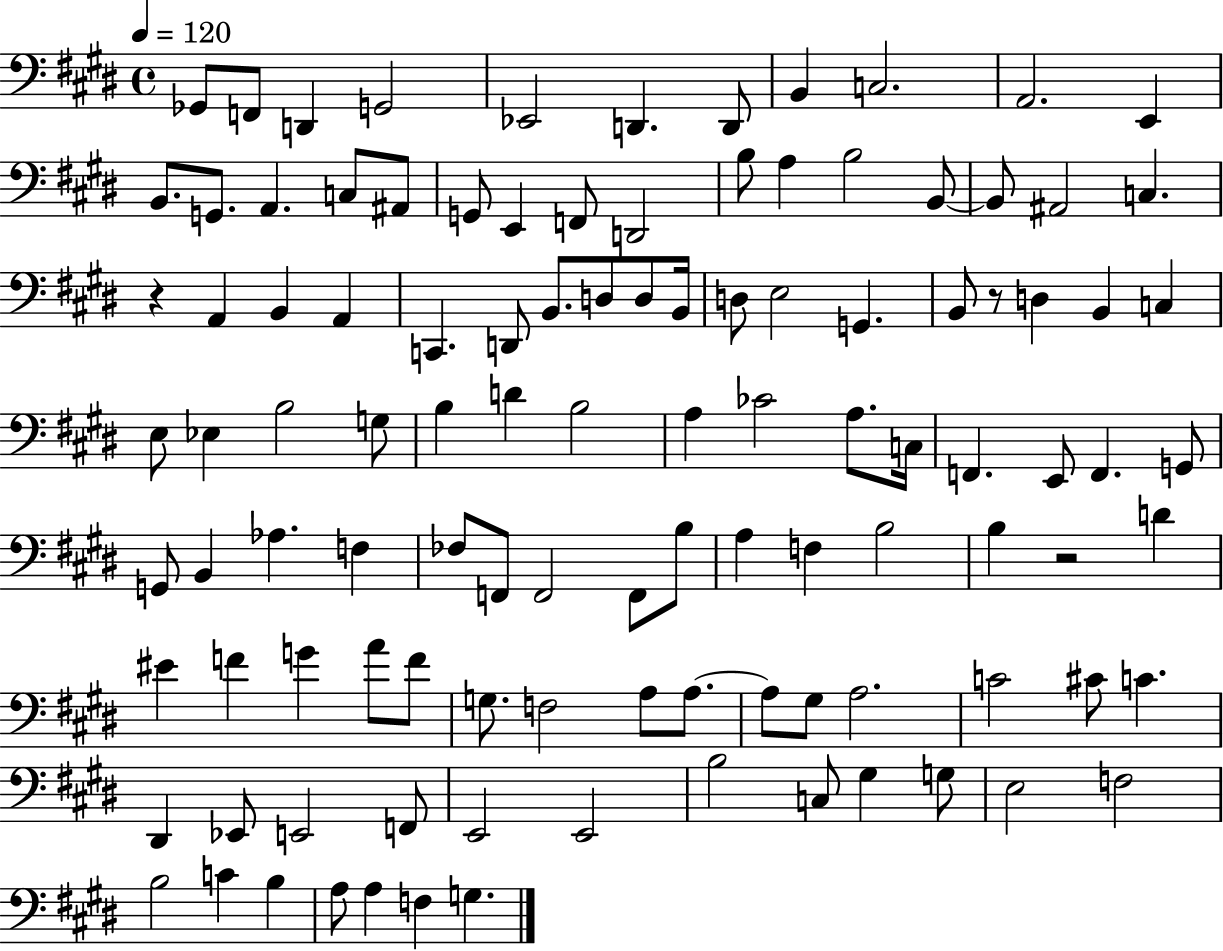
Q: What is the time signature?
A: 4/4